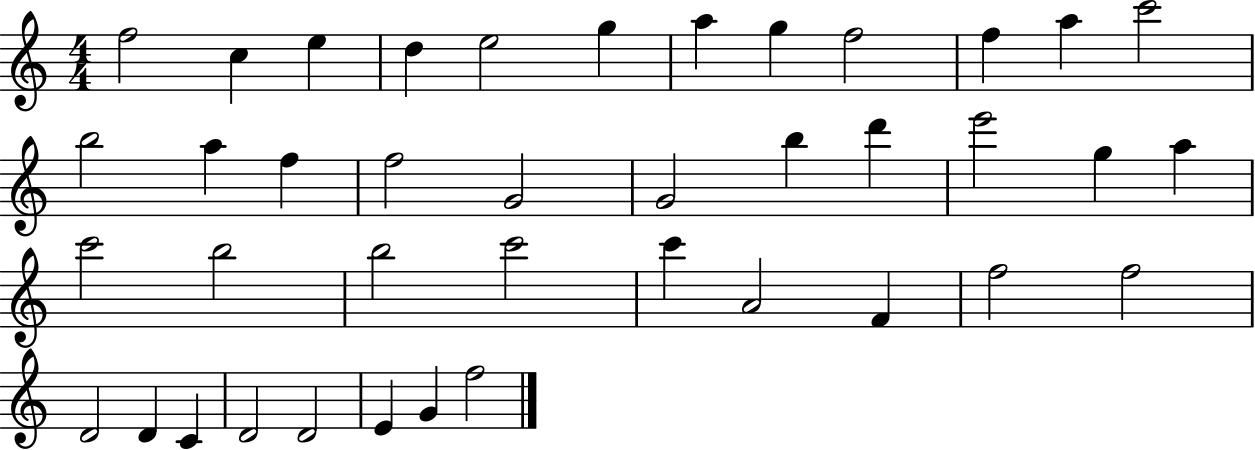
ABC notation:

X:1
T:
M:4/4
L:1/8
K:C
f4 c2 e2 | d2 e4 g2 | a2 g2 f4 | f2 a2 c'4 |
b4 a2 f2 | f4 G4 | G4 b2 d'2 | e'4 g2 a2 |
c'4 b4 | b4 c'4 | c'2 A4 F2 | f4 f4 |
D4 D2 C2 | D4 D4 | E2 G2 f4 |]